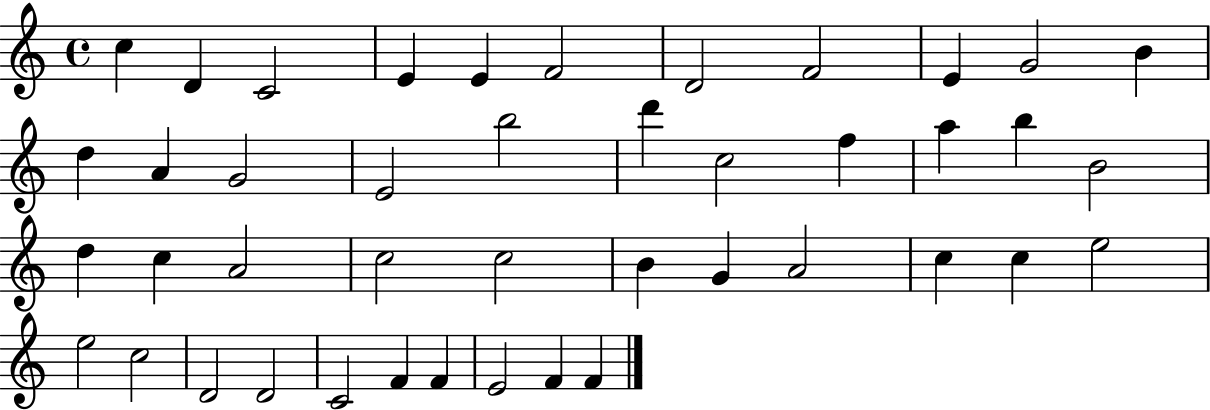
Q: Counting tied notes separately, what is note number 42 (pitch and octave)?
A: F4